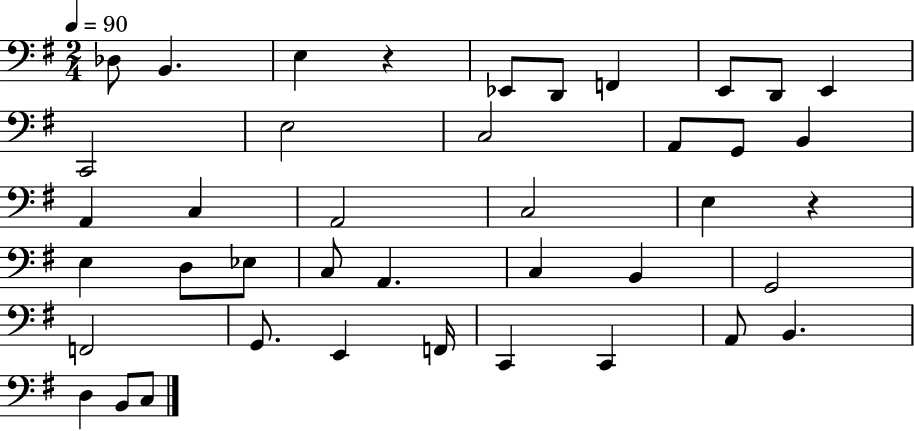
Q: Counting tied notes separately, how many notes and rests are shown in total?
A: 41